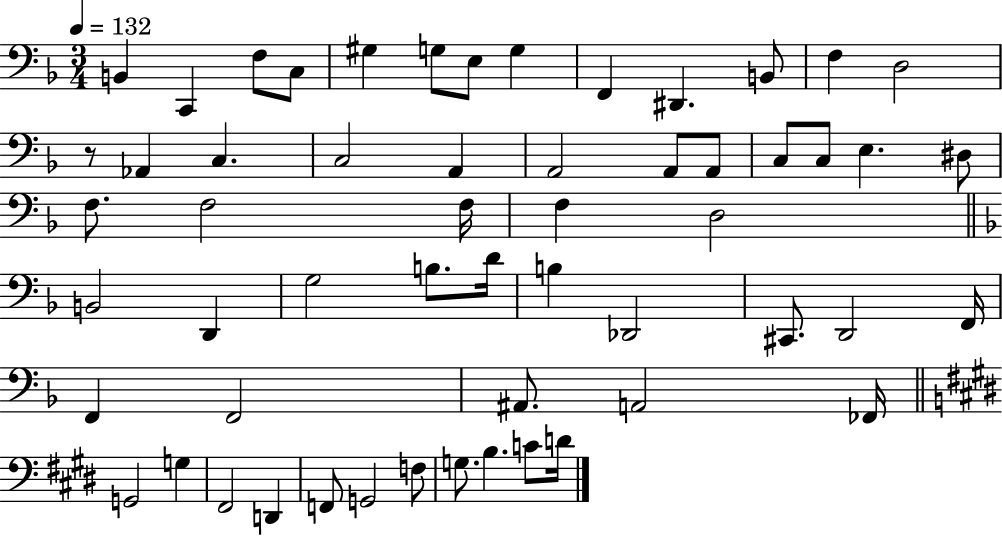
X:1
T:
M:3/4
L:1/8
Q:1/4=132
K:F clef=bass
=B,,2 C,,2 F, C, | ^G,2 =G, E, =G,2 | F,,2 ^D,,3 =B,, | F,2 D,4 |
z _A,,2 C,3 | C,4 A,,2 | A,,4 A,, A,, | C, C, E,3 ^D, |
F,3/2 F,4 F,/2 | F,2 D,4 ||
K:F clef=bass
=B,,4 D,,2 | G,4 =B,3/2 D/2 | =B,2 _D,,4 | ^C,,3/2 D,,4 F,,/2 |
F,,2 F,,4 | ^A,,3/2 =A,,4 _F,,/2 ||
K:E clef=bass
=G,,4 =G,2 | F,,4 =D,,2 | =F,, =G,,4 =F, | =G,3/2 B,3 =C =D/2 |]